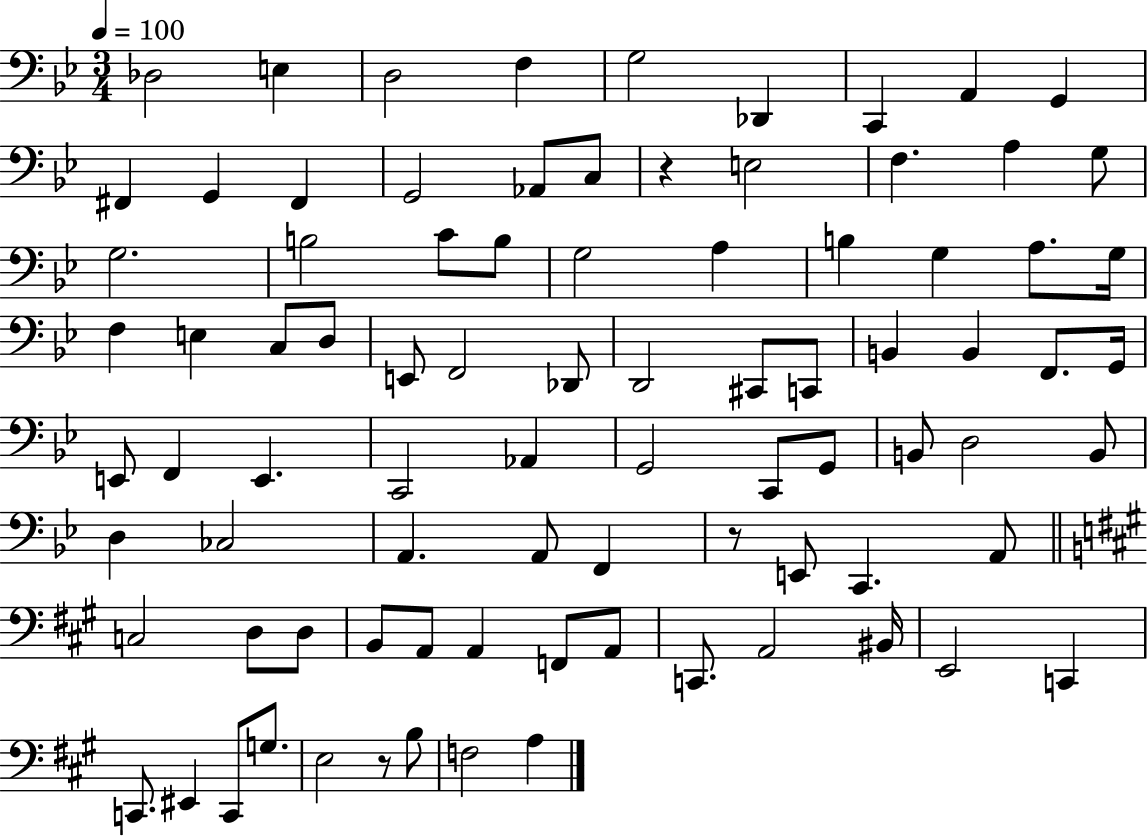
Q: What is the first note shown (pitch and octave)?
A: Db3